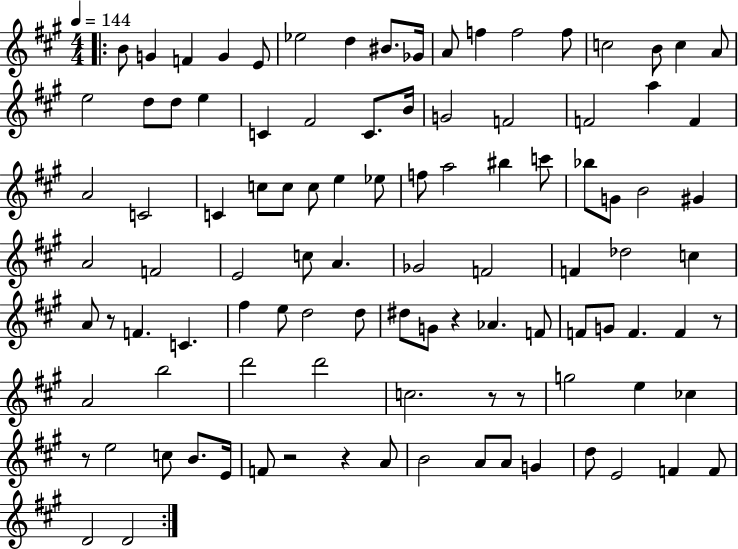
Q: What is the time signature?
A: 4/4